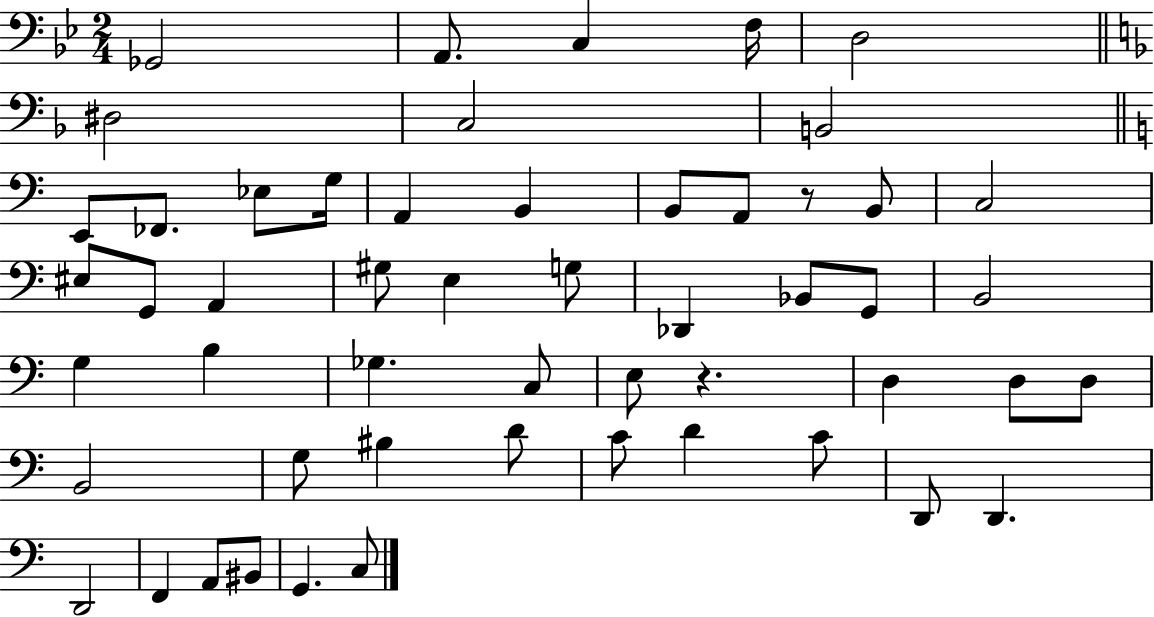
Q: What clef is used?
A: bass